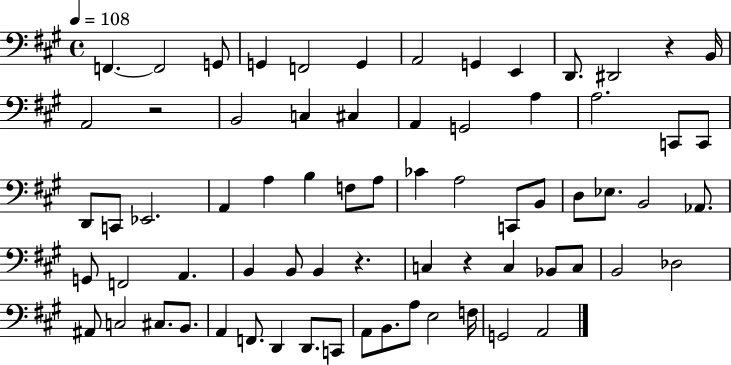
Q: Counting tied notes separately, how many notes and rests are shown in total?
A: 70